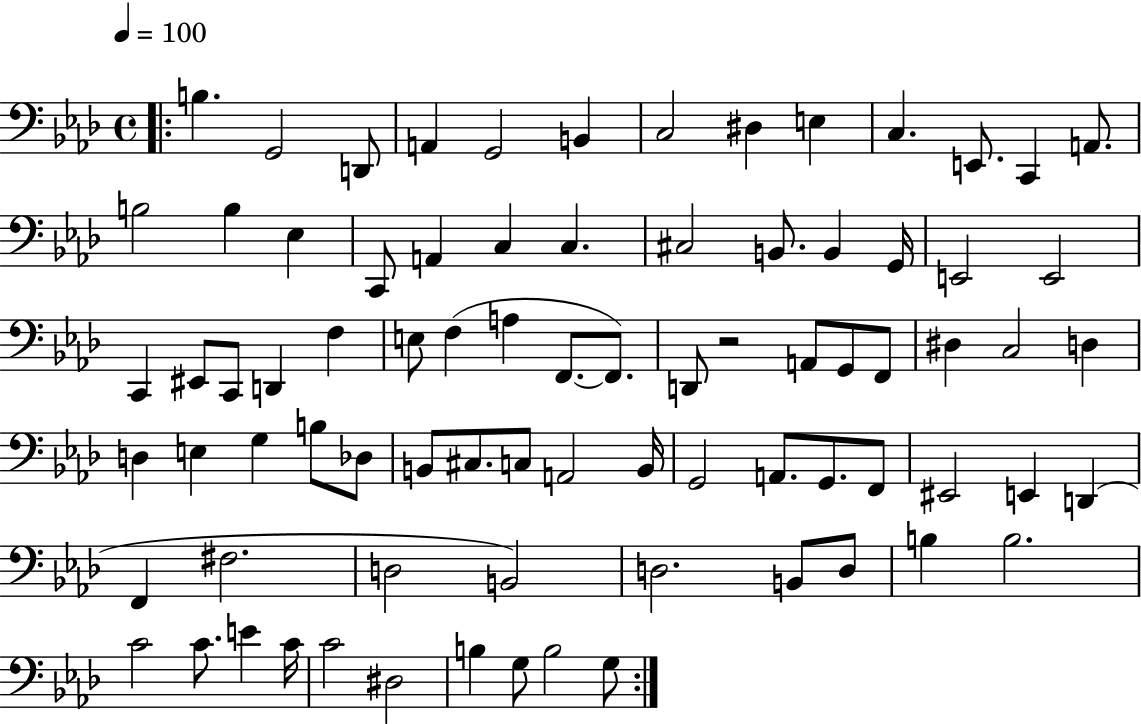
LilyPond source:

{
  \clef bass
  \time 4/4
  \defaultTimeSignature
  \key aes \major
  \tempo 4 = 100
  \repeat volta 2 { \bar ".|:" b4. g,2 d,8 | a,4 g,2 b,4 | c2 dis4 e4 | c4. e,8. c,4 a,8. | \break b2 b4 ees4 | c,8 a,4 c4 c4. | cis2 b,8. b,4 g,16 | e,2 e,2 | \break c,4 eis,8 c,8 d,4 f4 | e8 f4( a4 f,8.~ f,8.) | d,8 r2 a,8 g,8 f,8 | dis4 c2 d4 | \break d4 e4 g4 b8 des8 | b,8 cis8. c8 a,2 b,16 | g,2 a,8. g,8. f,8 | eis,2 e,4 d,4( | \break f,4 fis2. | d2 b,2) | d2. b,8 d8 | b4 b2. | \break c'2 c'8. e'4 c'16 | c'2 dis2 | b4 g8 b2 g8 | }
}